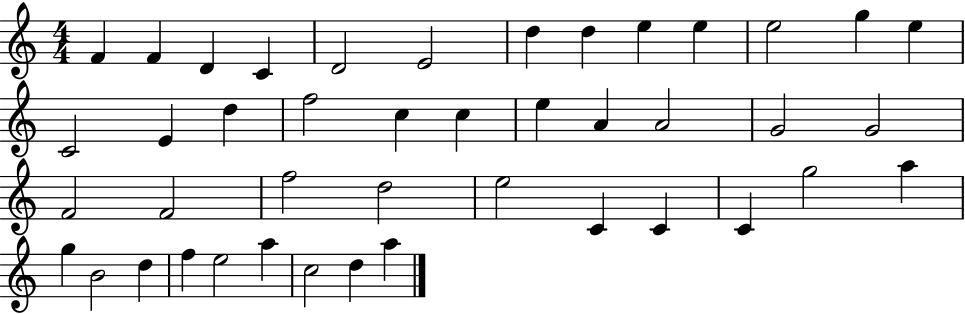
X:1
T:
M:4/4
L:1/8
K:C
F2 F2 D2 C2 | D4 E4 | d2 d2 e2 e2 | e4 g2 e2 |
C4 E2 d2 | f4 c2 c2 | e2 A2 A4 | G4 G4 |
F4 F4 | f4 d4 | e4 C2 C2 | C2 g4 a2 |
g2 B4 d2 | f2 e4 a2 | c4 d2 a2 |]